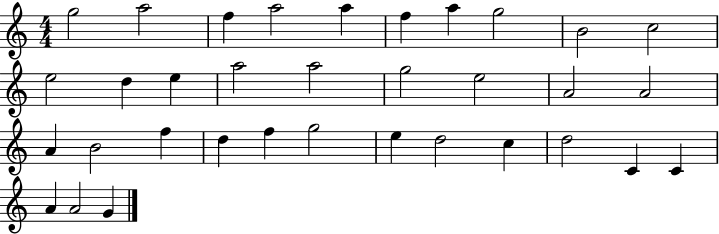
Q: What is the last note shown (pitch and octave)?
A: G4